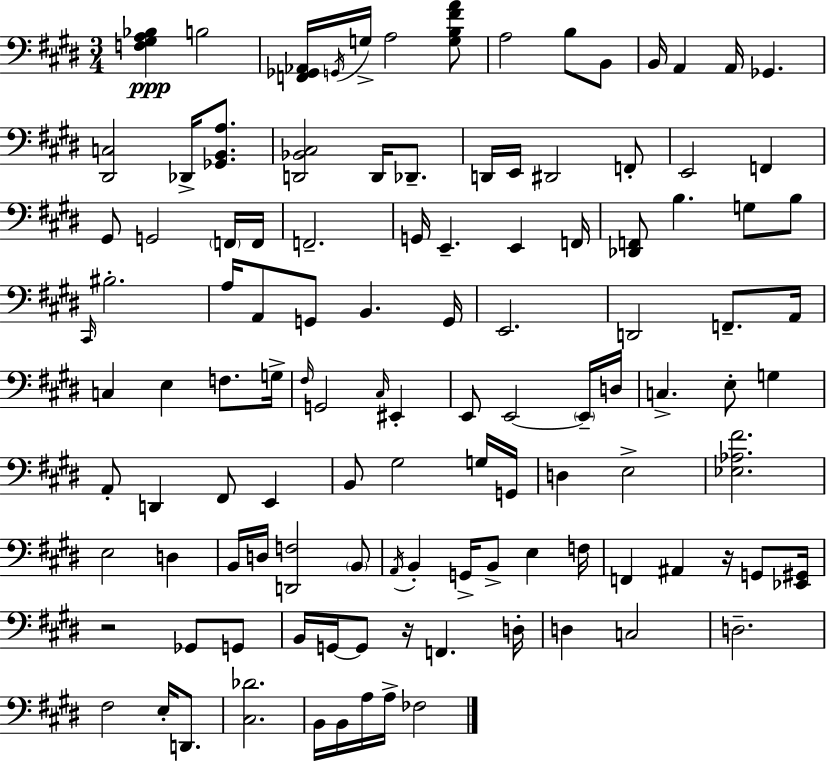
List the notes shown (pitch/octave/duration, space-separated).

[F3,G#3,A3,Bb3]/q B3/h [F2,Gb2,Ab2]/s {G2/s} G3/s A3/h [G3,B3,F#4,A4]/e A3/h B3/e B2/e B2/s A2/q A2/s Gb2/q. [D#2,C3]/h Db2/s [Gb2,B2,A3]/e. [D2,Bb2,C#3]/h D2/s Db2/e. D2/s E2/s D#2/h F2/e E2/h F2/q G#2/e G2/h F2/s F2/s F2/h. G2/s E2/q. E2/q F2/s [Db2,F2]/e B3/q. G3/e B3/e {C#2/s} B#3/h. A3/s A2/e G2/e B2/q. G2/s E2/h. D2/h F2/e. A2/s C3/q E3/q F3/e. G3/s {F#3/s} G2/h {C#3/s} E#2/q E2/e E2/h E2/s D3/s C3/q. E3/e G3/q A2/e D2/q F#2/e E2/q B2/e G#3/h G3/s G2/s D3/q E3/h [Eb3,Ab3,F#4]/h. E3/h D3/q B2/s D3/s [D2,F3]/h B2/e {A2/s} B2/q G2/s B2/e E3/q F3/s F2/q A#2/q R/s G2/e [Eb2,G#2]/s R/h Gb2/e G2/e B2/s G2/s G2/e R/s F2/q. D3/s D3/q C3/h D3/h. F#3/h E3/s D2/e. [C#3,Db4]/h. B2/s B2/s A3/s A3/s Fb3/h